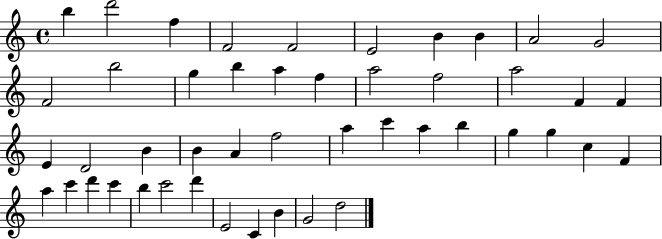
B5/q D6/h F5/q F4/h F4/h E4/h B4/q B4/q A4/h G4/h F4/h B5/h G5/q B5/q A5/q F5/q A5/h F5/h A5/h F4/q F4/q E4/q D4/h B4/q B4/q A4/q F5/h A5/q C6/q A5/q B5/q G5/q G5/q C5/q F4/q A5/q C6/q D6/q C6/q B5/q C6/h D6/q E4/h C4/q B4/q G4/h D5/h